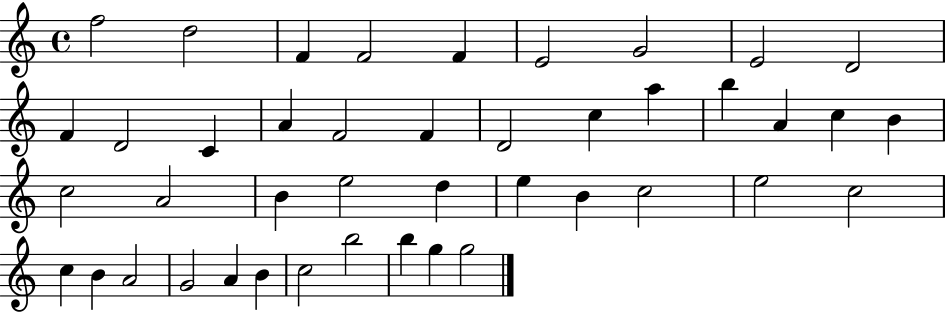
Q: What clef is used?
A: treble